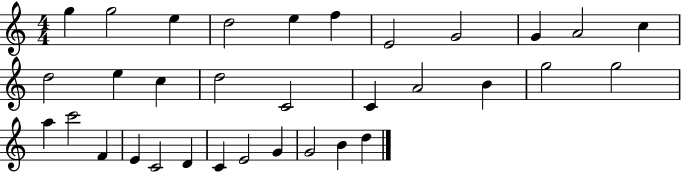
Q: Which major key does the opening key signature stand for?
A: C major